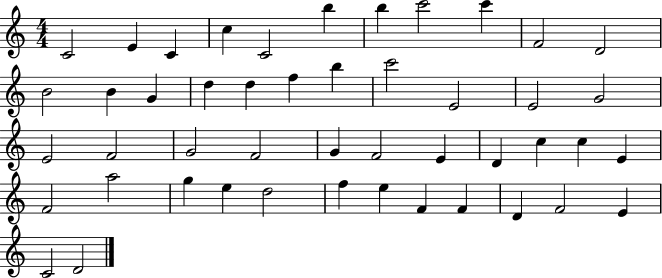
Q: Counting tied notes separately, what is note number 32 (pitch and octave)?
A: C5